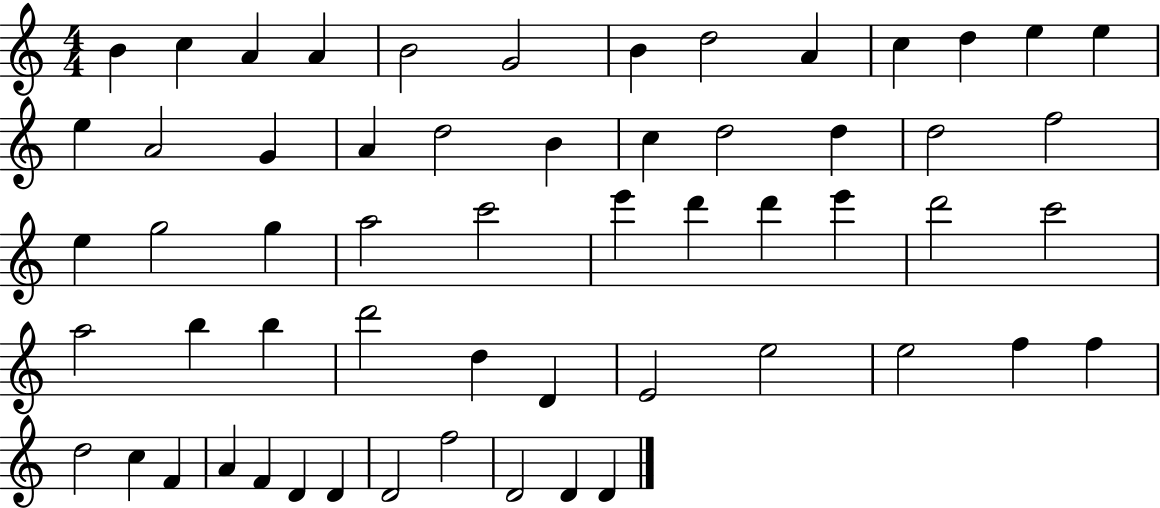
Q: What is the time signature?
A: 4/4